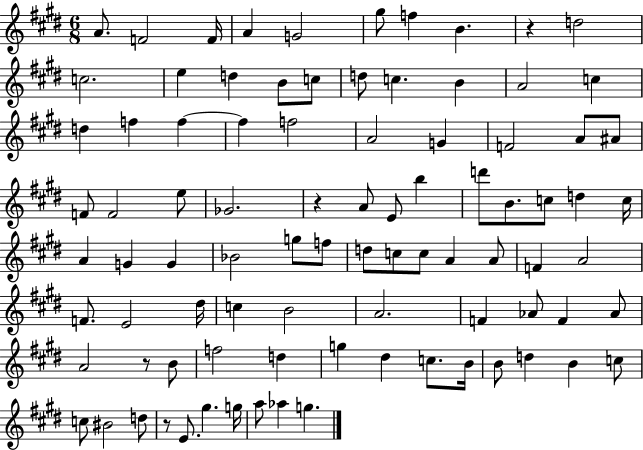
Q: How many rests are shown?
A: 4